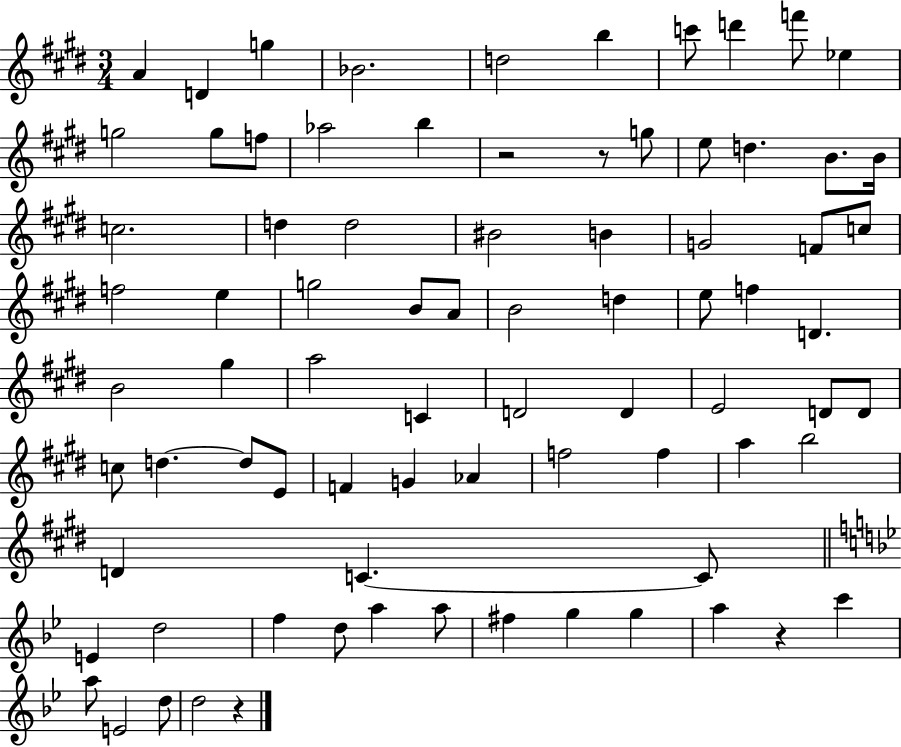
X:1
T:
M:3/4
L:1/8
K:E
A2 =D2 =g2 | _B6 | =d4 b2 | =c' =d'2 =f' _e2 |
=g4 =g =f | _a4 b2 | z4 z =g | e =d3 B3/2 B/2 |
=c6 | =d2 =d4 | ^B4 =B2 | =G4 =F =c |
=f4 e2 | =g4 B A | B4 =d2 | e =f2 =D3 |
B4 g2 | a4 =C2 | =D4 =D2 | E4 =D =D |
=c =d3- =d E | =F2 =G2 _A2 | =f4 =f2 | a2 b4 |
=D2 =C3- =C ||
K:Bb
=E2 d4 | f2 d a2 a | ^f2 g2 g2 | a2 z2 c'2 |
a =E4 d | d4 z2 |]